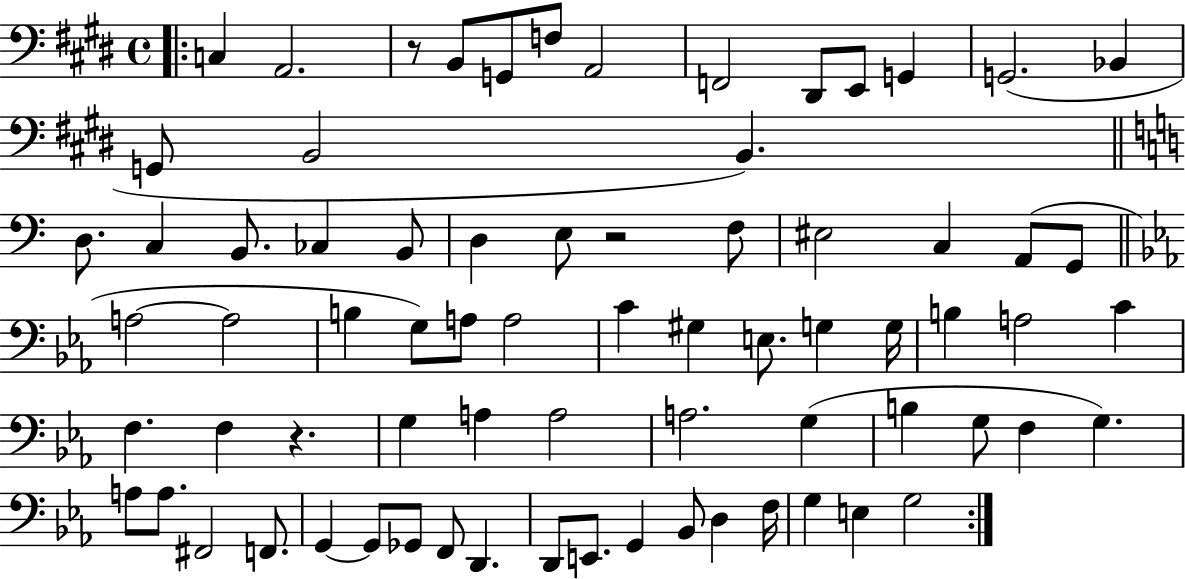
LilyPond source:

{
  \clef bass
  \time 4/4
  \defaultTimeSignature
  \key e \major
  \repeat volta 2 { \bar ".|:" c4 a,2. | r8 b,8 g,8 f8 a,2 | f,2 dis,8 e,8 g,4 | g,2.( bes,4 | \break g,8 b,2 b,4.) | \bar "||" \break \key c \major d8. c4 b,8. ces4 b,8 | d4 e8 r2 f8 | eis2 c4 a,8( g,8 | \bar "||" \break \key ees \major a2~ a2 | b4 g8) a8 a2 | c'4 gis4 e8. g4 g16 | b4 a2 c'4 | \break f4. f4 r4. | g4 a4 a2 | a2. g4( | b4 g8 f4 g4.) | \break a8 a8. fis,2 f,8. | g,4~ g,8 ges,8 f,8 d,4. | d,8 e,8. g,4 bes,8 d4 f16 | g4 e4 g2 | \break }
}